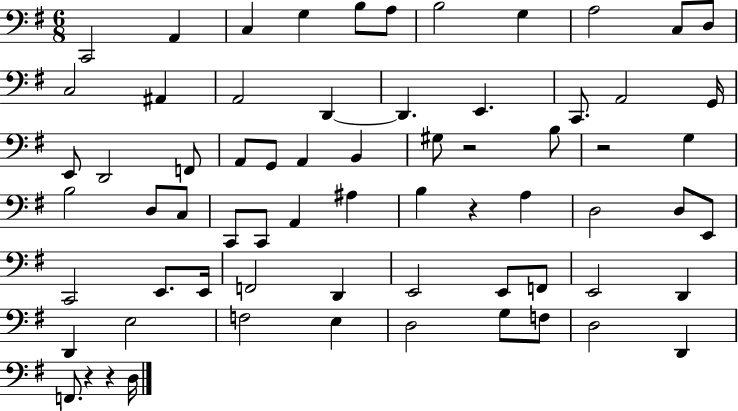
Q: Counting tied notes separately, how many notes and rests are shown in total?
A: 68